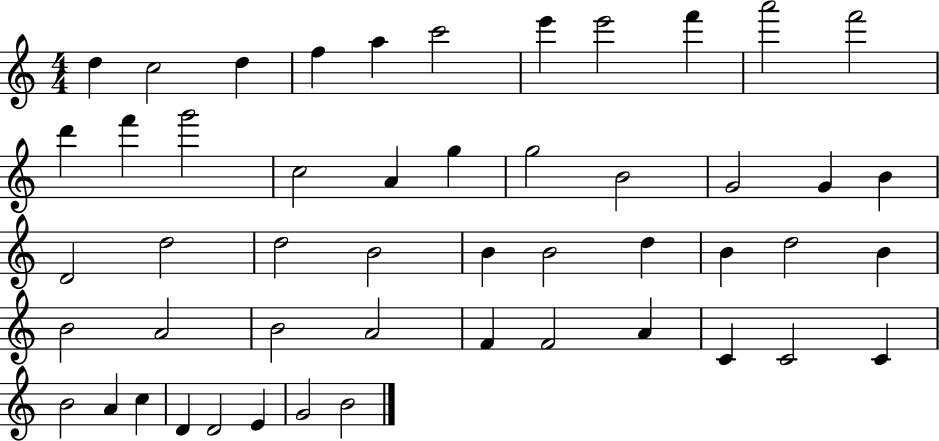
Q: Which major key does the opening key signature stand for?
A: C major